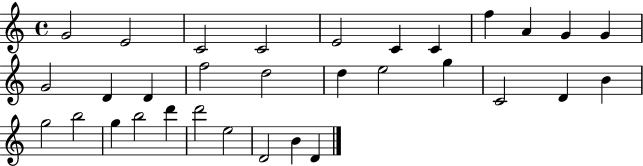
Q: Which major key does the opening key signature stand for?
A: C major